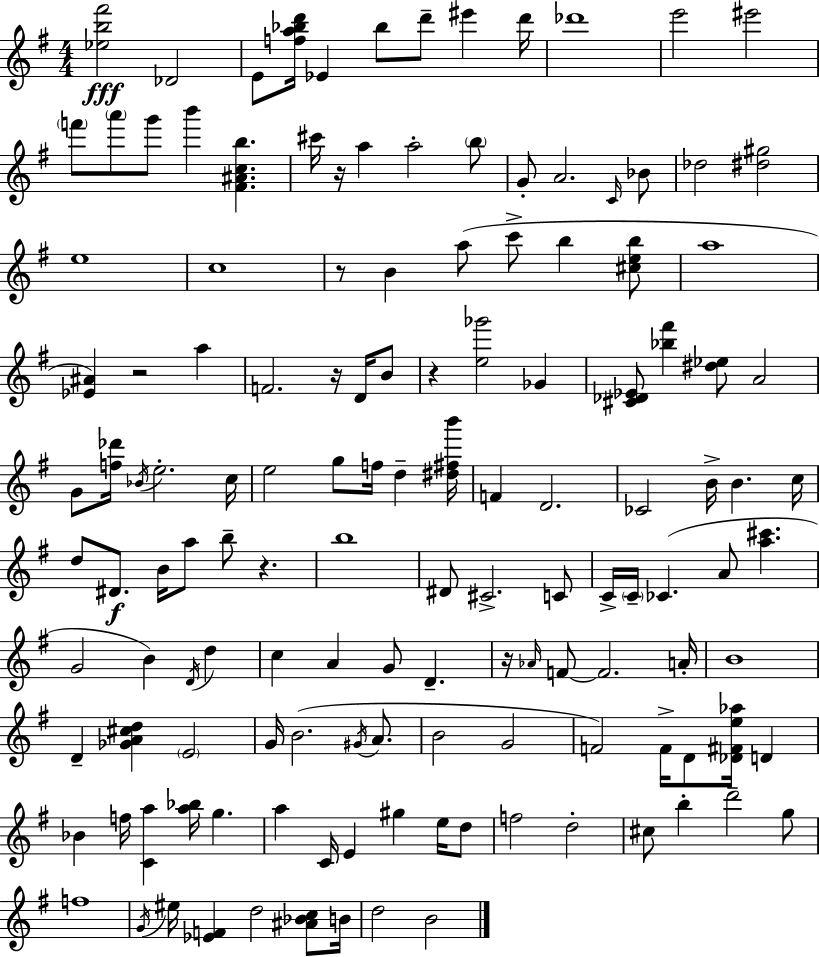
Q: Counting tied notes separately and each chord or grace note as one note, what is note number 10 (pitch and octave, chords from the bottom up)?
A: Db6